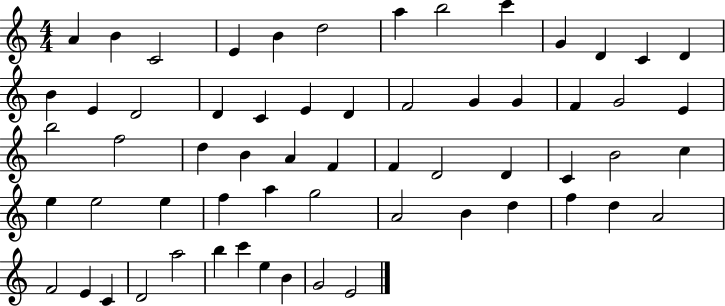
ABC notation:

X:1
T:
M:4/4
L:1/8
K:C
A2 B2 C4 | E2 B2 d4 | a2 b4 c'2 | G2 D2 C2 D2 |
B2 E2 D4 | D2 C2 E2 D2 | F4 G2 G2 | F2 G4 E2 |
b4 f4 | d2 B2 A2 F2 | F2 D4 D2 | C2 B4 c2 |
e2 e4 e2 | f2 a2 g4 | A4 B2 d2 | f2 d2 A4 |
F4 E2 C2 | D4 a4 | b2 c'2 e2 B2 | G4 E4 |]